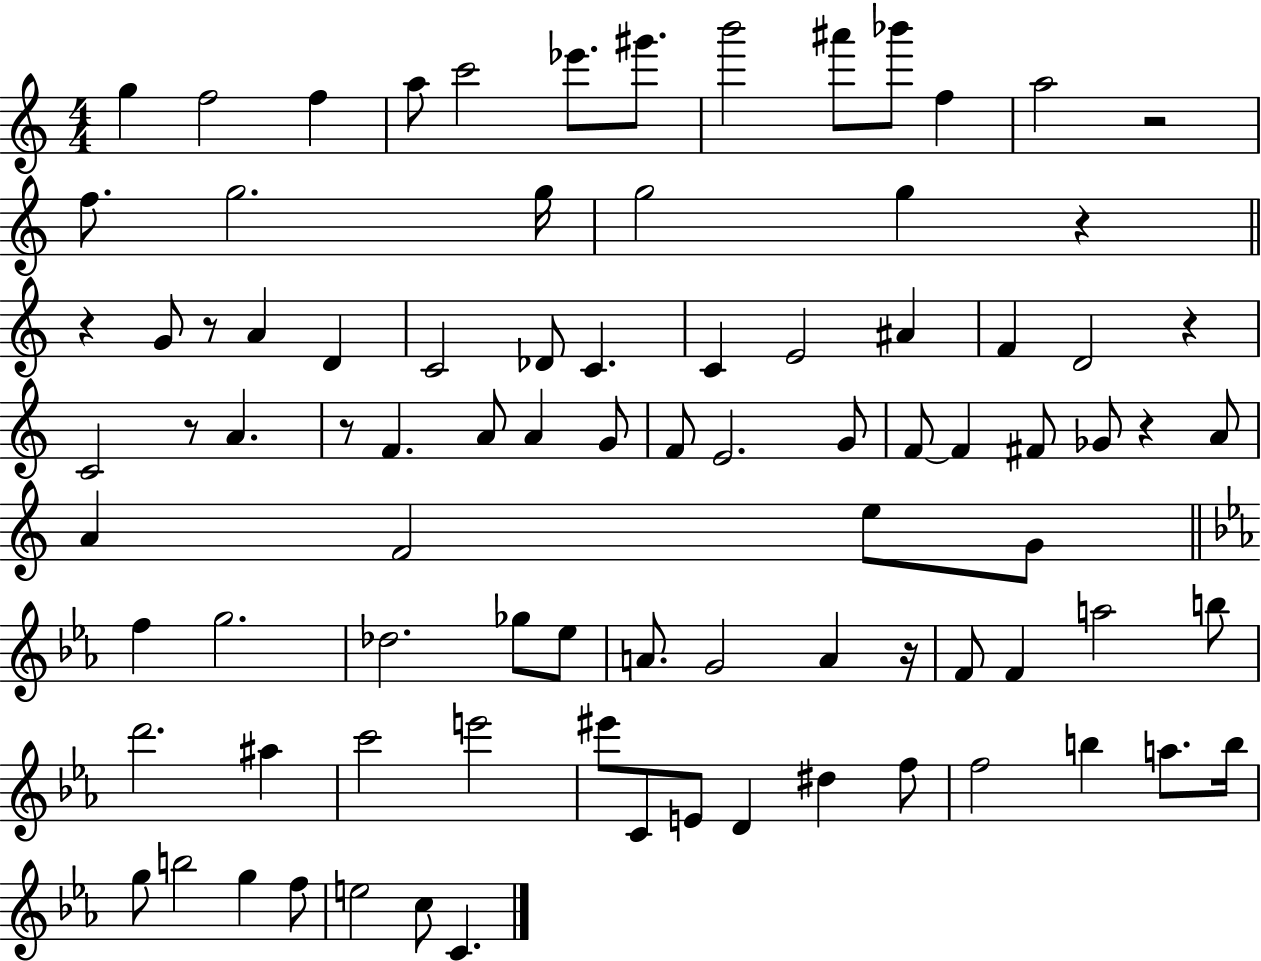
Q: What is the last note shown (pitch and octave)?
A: C4